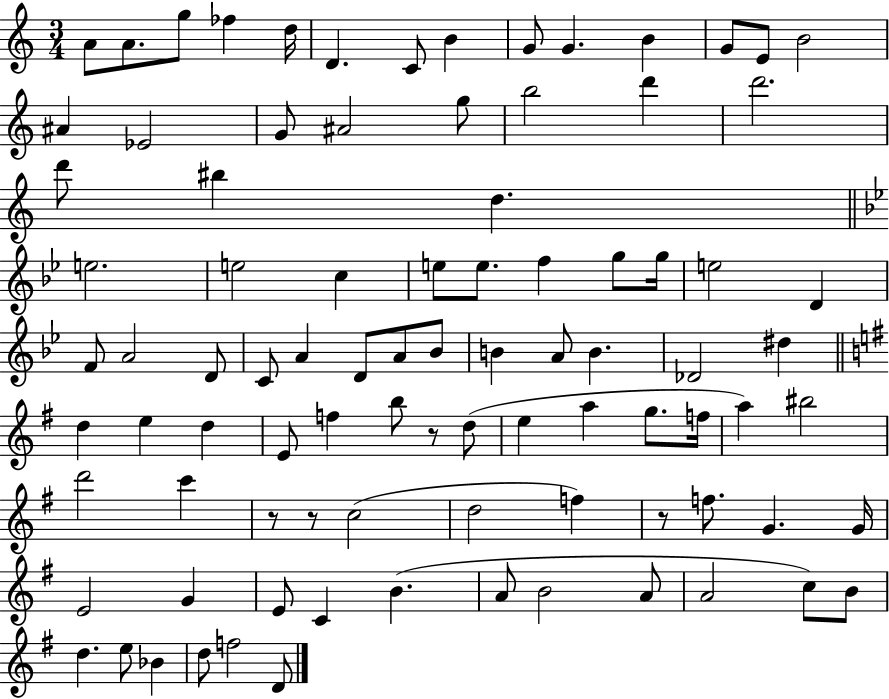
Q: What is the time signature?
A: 3/4